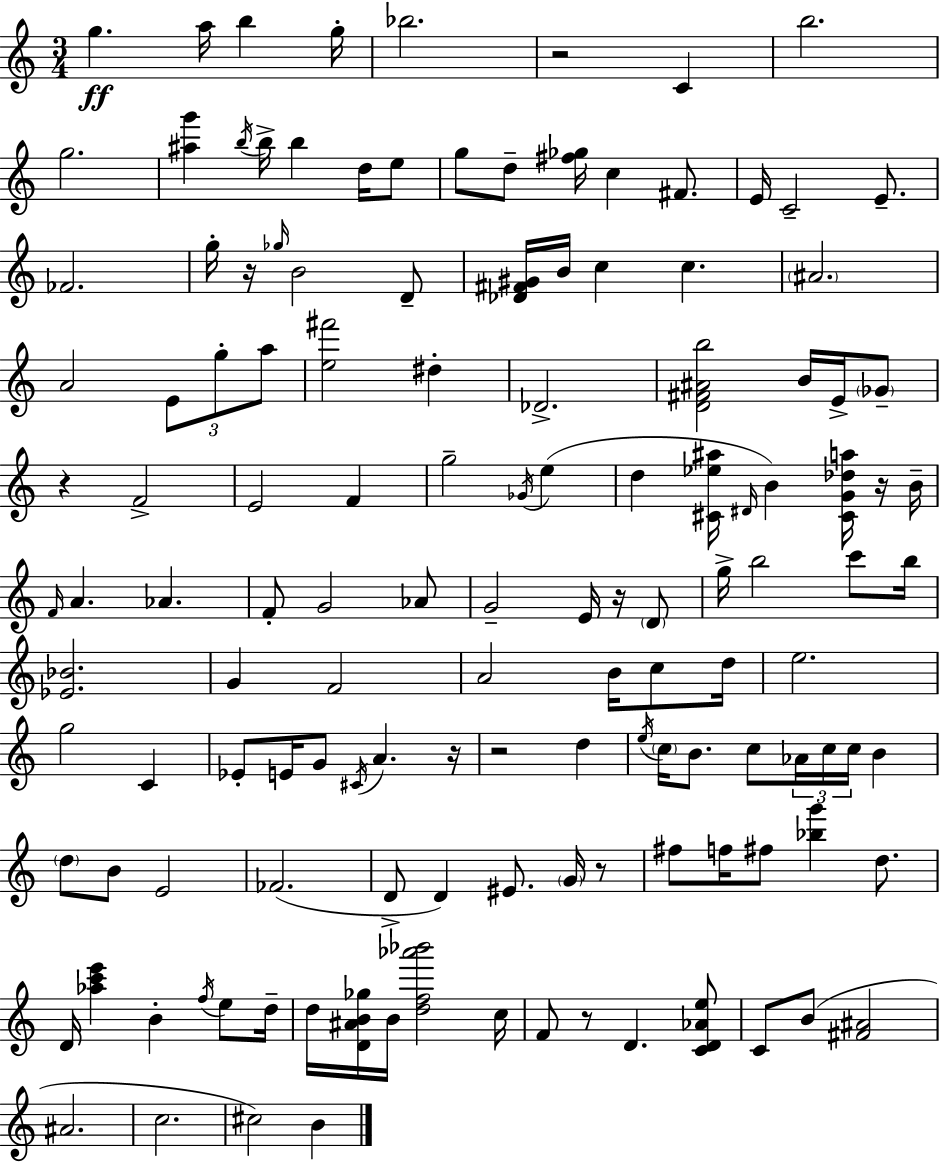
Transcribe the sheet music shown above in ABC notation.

X:1
T:
M:3/4
L:1/8
K:C
!ff!g3 a/2 b2 .g/2 | _b6 | z4 C2 | b6 |
g6 | [^ag']2 {/b/2} !accent!b/2 b2 d/2 e | g !tenuto!d [^f_g]/2 c2 ^F3/2 | E/2 !tenuto!C4 !tenuto!E3/2 |
_F6 | .g/2 z/2 {_g/2} B4 !tenuto!D | [_D^F^G]/2 B/2 c2 c3 | ^A6 |
A4 (3E .g a | [e^f']4 .^d2 | !accent!_D6 | [D^F^Ab]4 B/2 !accent!E/2 !tenuto!_G |
z2 !accent!F4 | E4 F2 | !tenuto!g4 {/_G/2} (e2 | d2 [^C_e^a]/2 {^D/2} B2) [^CG_d=a]/2 z/2 !tenuto!B/2 |
{F/2} A3 _A3 | .F G4 _A | !tenuto!G4 E/2 z/2 D | !accent!g/2 b4 c' b/2 |
[_E_B]6 | G2 F4 | A4 B/2 c d/2 | e6 |
g4 C2 | ._E =E/2 G {/^C/2} A3 z/2 | z4 d2 | {/e/2} c/2 B3/2 c (3_A/2 c/2 c/2 B2 |
d B E4 | (_F6 | !accent!D D2) ^E3/2 G/2 z | ^f =f/2 ^f [_bg']2 d3/2 |
D/2 [_ac'e']2 .B2 {/f/2} e !tenuto!d/2 | d/2 [D^AB_g]/2 B/2 [df_a'_b']4 c/2 | F z D3 [CD_Ae] | C (B [^F^A]4 |
^A6 | c6 | ^c4) B2 |]